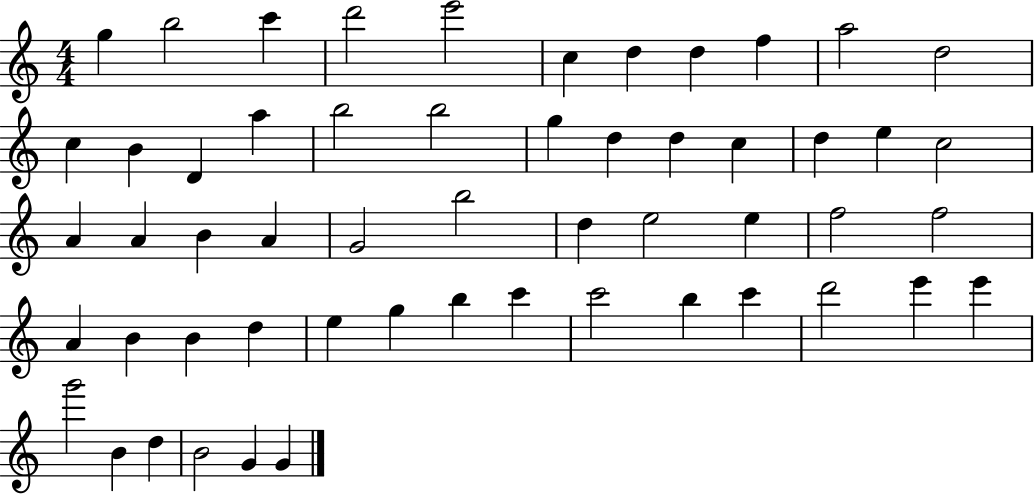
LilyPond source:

{
  \clef treble
  \numericTimeSignature
  \time 4/4
  \key c \major
  g''4 b''2 c'''4 | d'''2 e'''2 | c''4 d''4 d''4 f''4 | a''2 d''2 | \break c''4 b'4 d'4 a''4 | b''2 b''2 | g''4 d''4 d''4 c''4 | d''4 e''4 c''2 | \break a'4 a'4 b'4 a'4 | g'2 b''2 | d''4 e''2 e''4 | f''2 f''2 | \break a'4 b'4 b'4 d''4 | e''4 g''4 b''4 c'''4 | c'''2 b''4 c'''4 | d'''2 e'''4 e'''4 | \break g'''2 b'4 d''4 | b'2 g'4 g'4 | \bar "|."
}